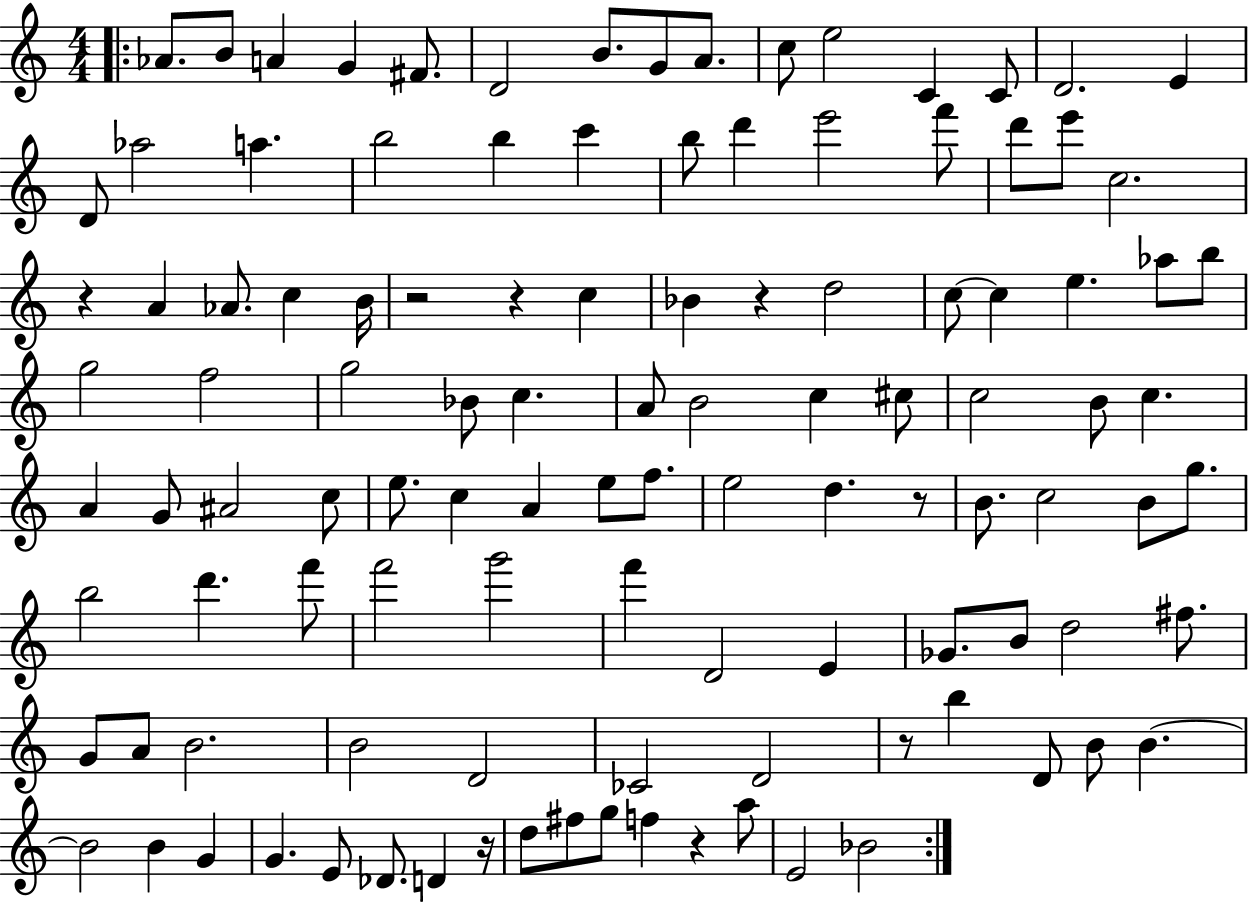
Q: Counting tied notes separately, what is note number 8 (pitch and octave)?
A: G4